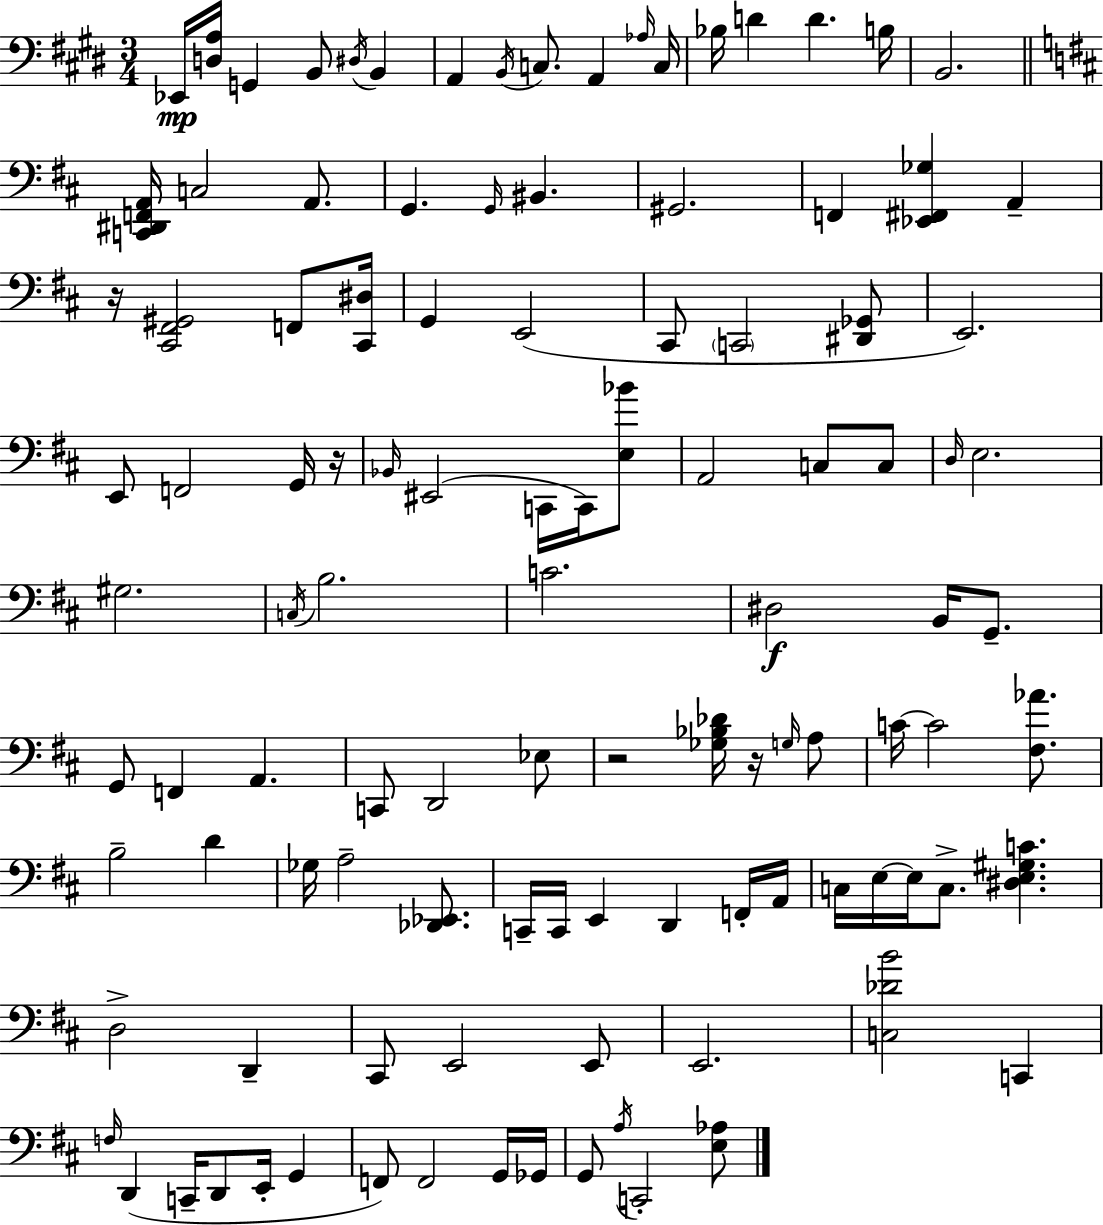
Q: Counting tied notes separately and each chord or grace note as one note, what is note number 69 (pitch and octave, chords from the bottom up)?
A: B3